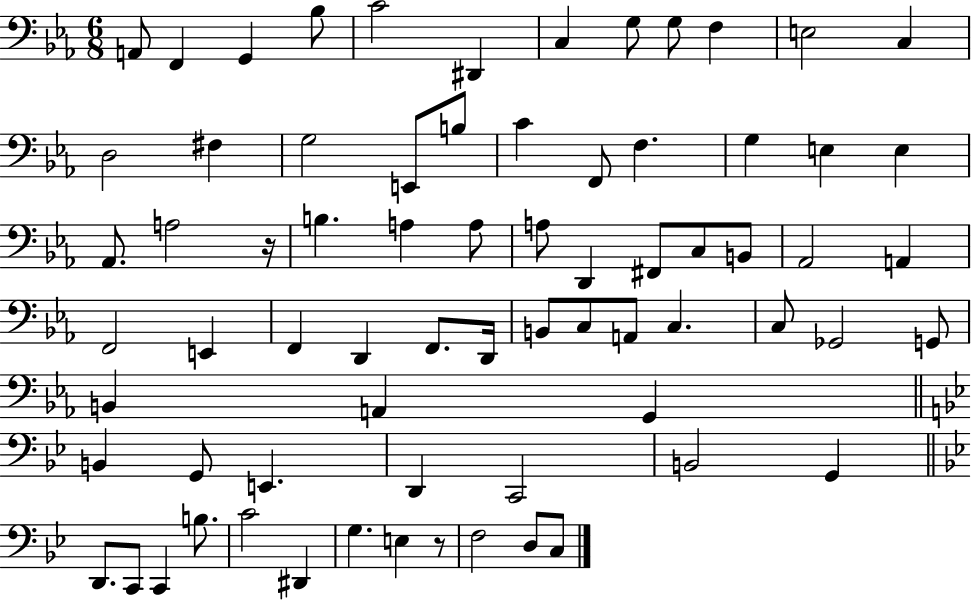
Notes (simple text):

A2/e F2/q G2/q Bb3/e C4/h D#2/q C3/q G3/e G3/e F3/q E3/h C3/q D3/h F#3/q G3/h E2/e B3/e C4/q F2/e F3/q. G3/q E3/q E3/q Ab2/e. A3/h R/s B3/q. A3/q A3/e A3/e D2/q F#2/e C3/e B2/e Ab2/h A2/q F2/h E2/q F2/q D2/q F2/e. D2/s B2/e C3/e A2/e C3/q. C3/e Gb2/h G2/e B2/q A2/q G2/q B2/q G2/e E2/q. D2/q C2/h B2/h G2/q D2/e. C2/e C2/q B3/e. C4/h D#2/q G3/q. E3/q R/e F3/h D3/e C3/e